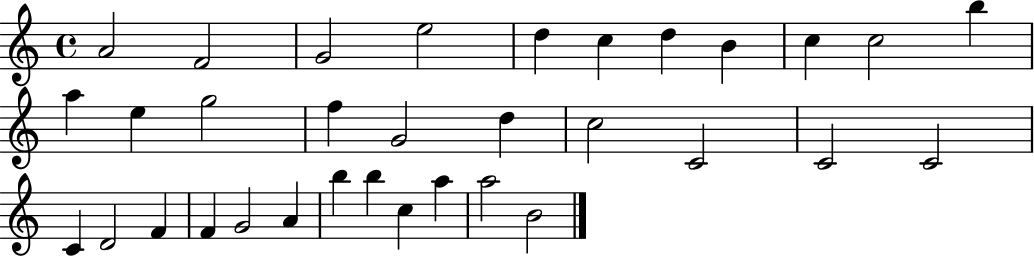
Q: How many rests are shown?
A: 0